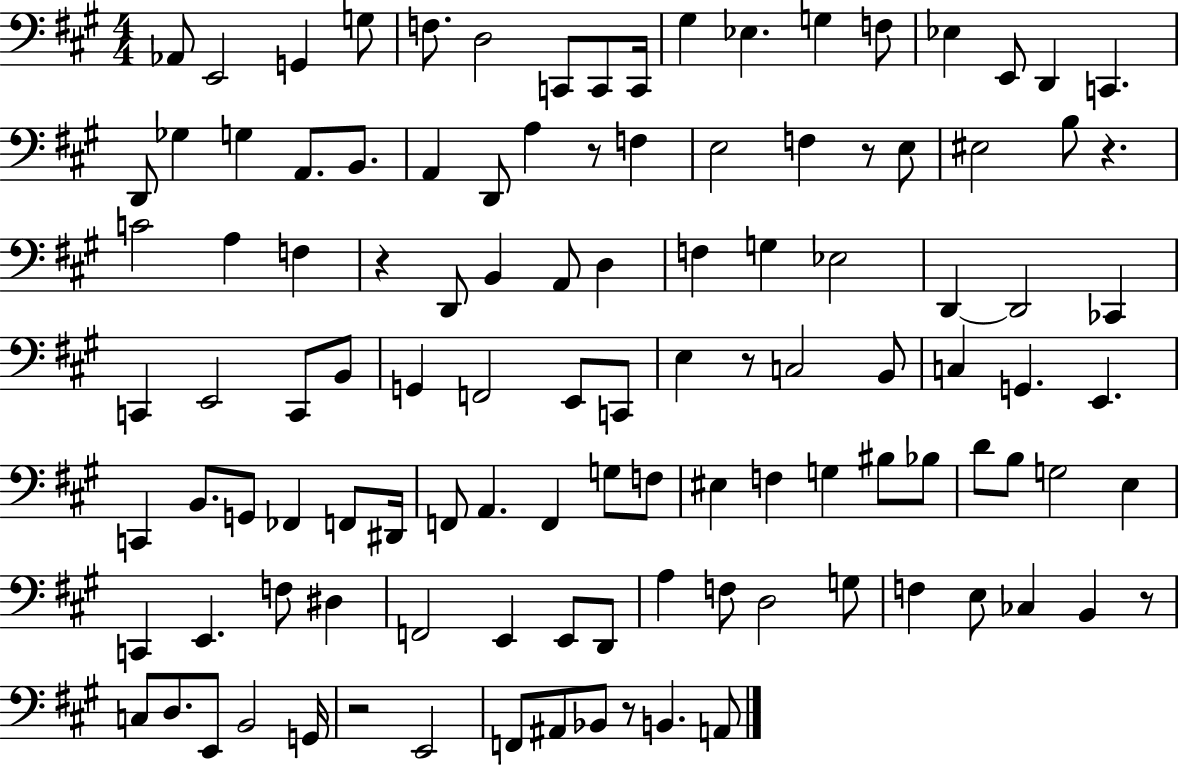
{
  \clef bass
  \numericTimeSignature
  \time 4/4
  \key a \major
  aes,8 e,2 g,4 g8 | f8. d2 c,8 c,8 c,16 | gis4 ees4. g4 f8 | ees4 e,8 d,4 c,4. | \break d,8 ges4 g4 a,8. b,8. | a,4 d,8 a4 r8 f4 | e2 f4 r8 e8 | eis2 b8 r4. | \break c'2 a4 f4 | r4 d,8 b,4 a,8 d4 | f4 g4 ees2 | d,4~ d,2 ces,4 | \break c,4 e,2 c,8 b,8 | g,4 f,2 e,8 c,8 | e4 r8 c2 b,8 | c4 g,4. e,4. | \break c,4 b,8. g,8 fes,4 f,8 dis,16 | f,8 a,4. f,4 g8 f8 | eis4 f4 g4 bis8 bes8 | d'8 b8 g2 e4 | \break c,4 e,4. f8 dis4 | f,2 e,4 e,8 d,8 | a4 f8 d2 g8 | f4 e8 ces4 b,4 r8 | \break c8 d8. e,8 b,2 g,16 | r2 e,2 | f,8 ais,8 bes,8 r8 b,4. a,8 | \bar "|."
}